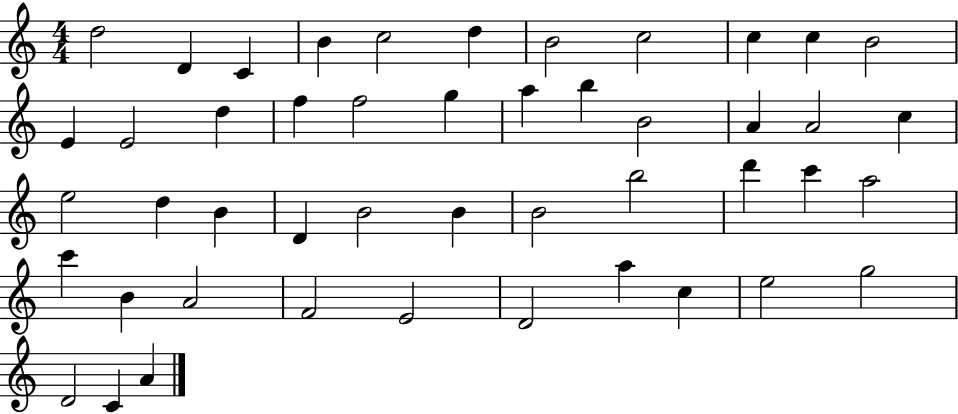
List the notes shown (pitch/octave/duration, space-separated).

D5/h D4/q C4/q B4/q C5/h D5/q B4/h C5/h C5/q C5/q B4/h E4/q E4/h D5/q F5/q F5/h G5/q A5/q B5/q B4/h A4/q A4/h C5/q E5/h D5/q B4/q D4/q B4/h B4/q B4/h B5/h D6/q C6/q A5/h C6/q B4/q A4/h F4/h E4/h D4/h A5/q C5/q E5/h G5/h D4/h C4/q A4/q